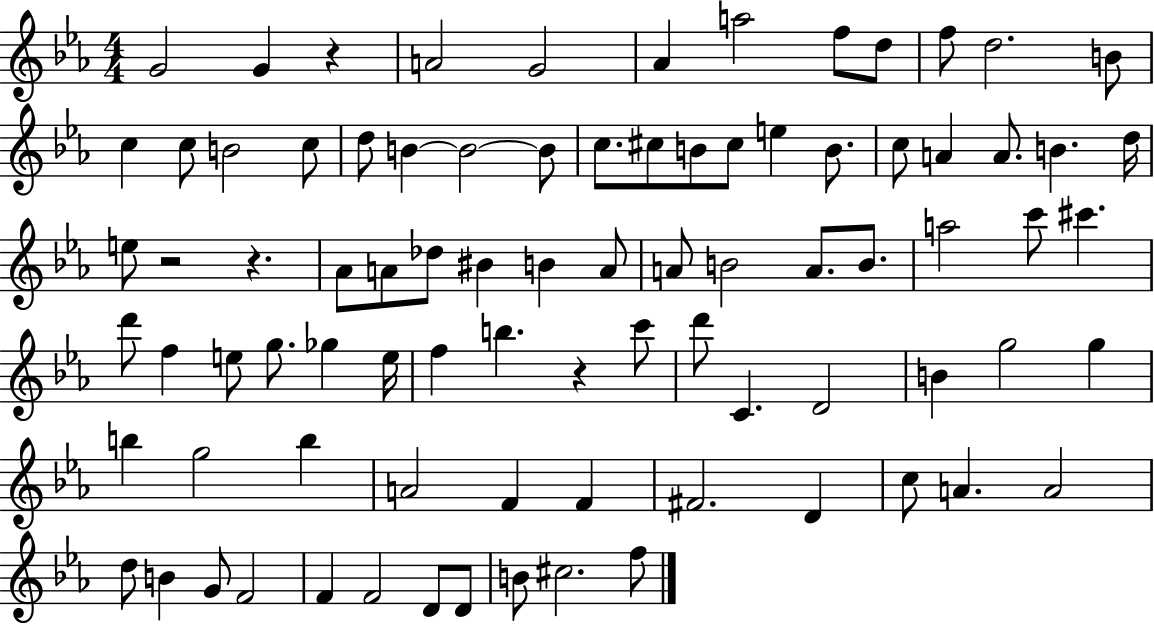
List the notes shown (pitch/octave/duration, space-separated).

G4/h G4/q R/q A4/h G4/h Ab4/q A5/h F5/e D5/e F5/e D5/h. B4/e C5/q C5/e B4/h C5/e D5/e B4/q B4/h B4/e C5/e. C#5/e B4/e C#5/e E5/q B4/e. C5/e A4/q A4/e. B4/q. D5/s E5/e R/h R/q. Ab4/e A4/e Db5/e B#4/q B4/q A4/e A4/e B4/h A4/e. B4/e. A5/h C6/e C#6/q. D6/e F5/q E5/e G5/e. Gb5/q E5/s F5/q B5/q. R/q C6/e D6/e C4/q. D4/h B4/q G5/h G5/q B5/q G5/h B5/q A4/h F4/q F4/q F#4/h. D4/q C5/e A4/q. A4/h D5/e B4/q G4/e F4/h F4/q F4/h D4/e D4/e B4/e C#5/h. F5/e